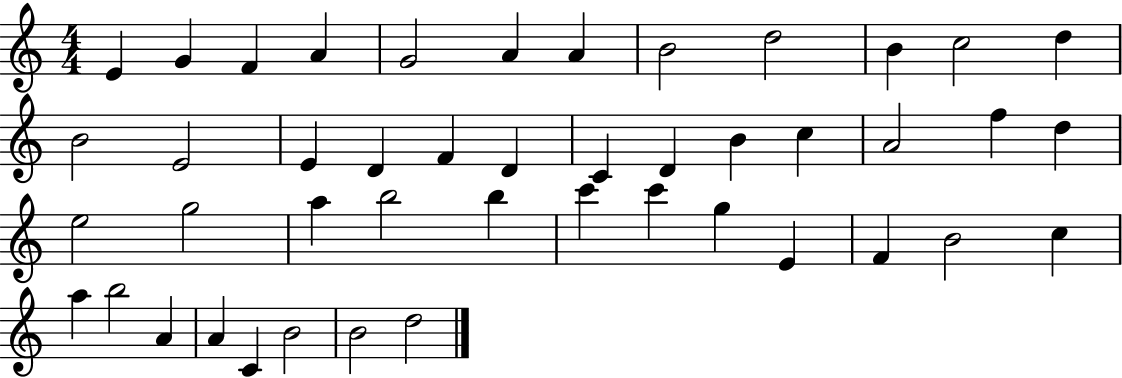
{
  \clef treble
  \numericTimeSignature
  \time 4/4
  \key c \major
  e'4 g'4 f'4 a'4 | g'2 a'4 a'4 | b'2 d''2 | b'4 c''2 d''4 | \break b'2 e'2 | e'4 d'4 f'4 d'4 | c'4 d'4 b'4 c''4 | a'2 f''4 d''4 | \break e''2 g''2 | a''4 b''2 b''4 | c'''4 c'''4 g''4 e'4 | f'4 b'2 c''4 | \break a''4 b''2 a'4 | a'4 c'4 b'2 | b'2 d''2 | \bar "|."
}